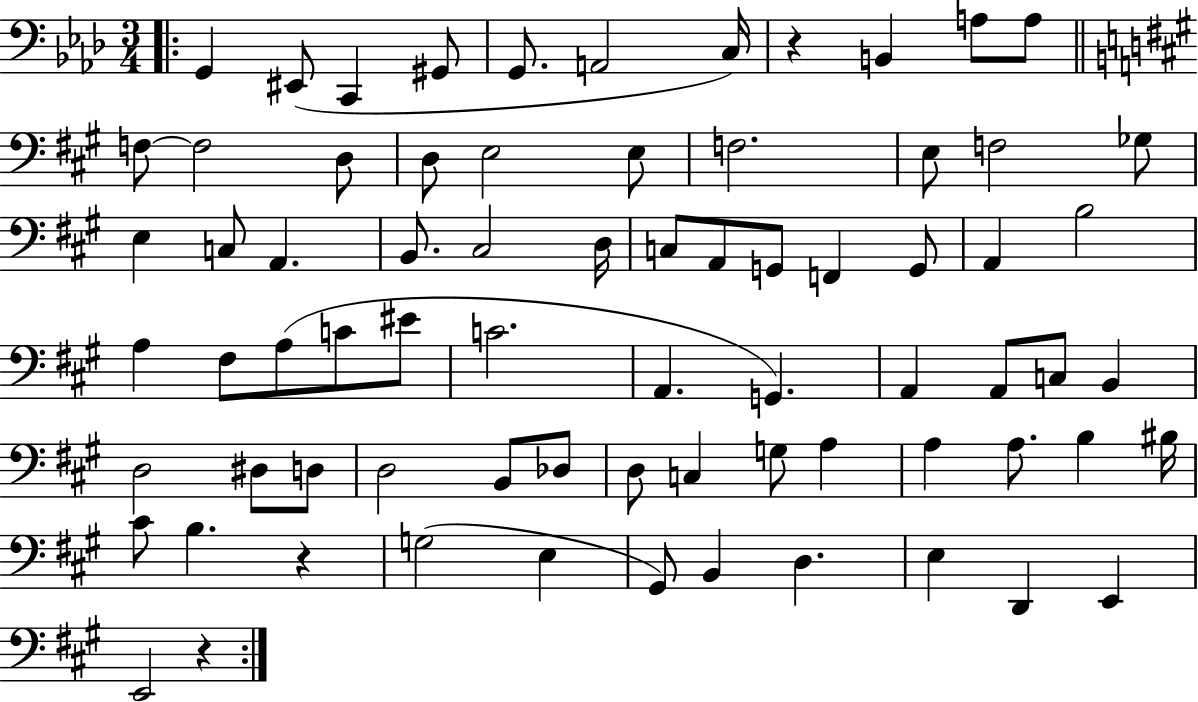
{
  \clef bass
  \numericTimeSignature
  \time 3/4
  \key aes \major
  \repeat volta 2 { \bar ".|:" g,4 eis,8( c,4 gis,8 | g,8. a,2 c16) | r4 b,4 a8 a8 | \bar "||" \break \key a \major f8~ f2 d8 | d8 e2 e8 | f2. | e8 f2 ges8 | \break e4 c8 a,4. | b,8. cis2 d16 | c8 a,8 g,8 f,4 g,8 | a,4 b2 | \break a4 fis8 a8( c'8 eis'8 | c'2. | a,4. g,4.) | a,4 a,8 c8 b,4 | \break d2 dis8 d8 | d2 b,8 des8 | d8 c4 g8 a4 | a4 a8. b4 bis16 | \break cis'8 b4. r4 | g2( e4 | gis,8) b,4 d4. | e4 d,4 e,4 | \break e,2 r4 | }
}